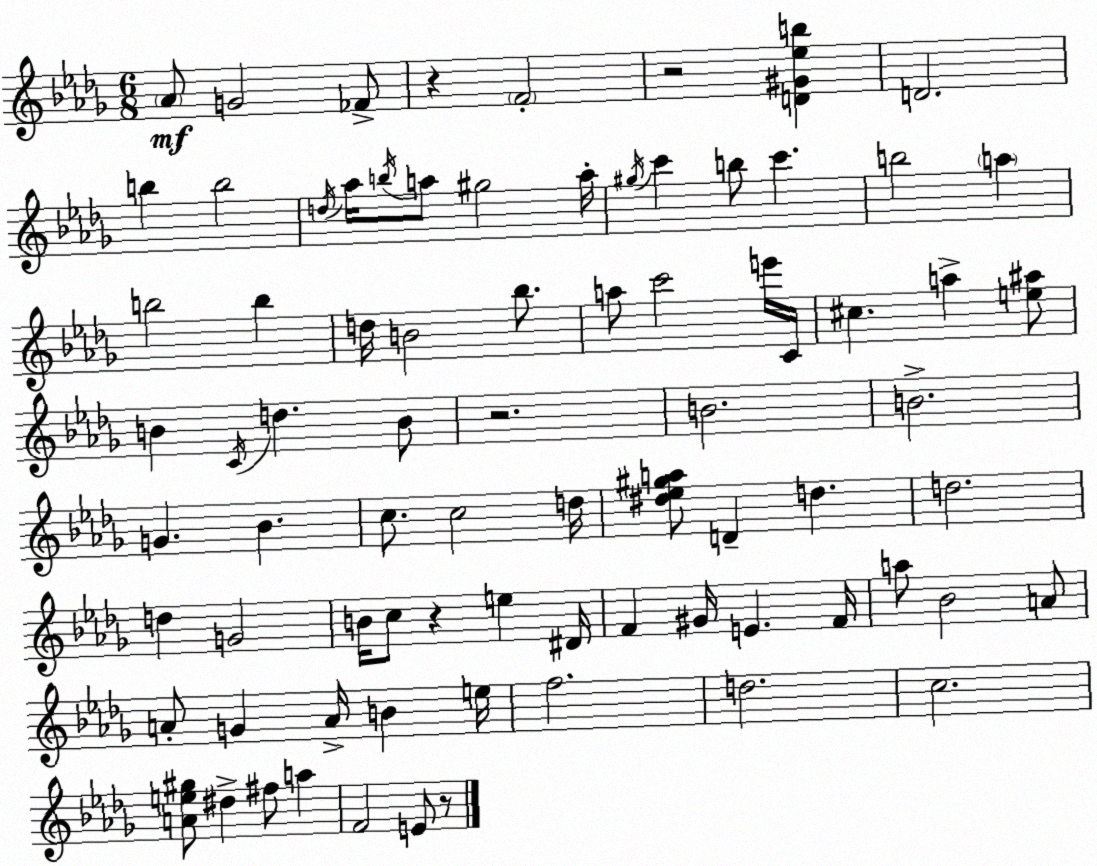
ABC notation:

X:1
T:
M:6/8
L:1/8
K:Bbm
!mf!A =G4 !accent!_F | z2 .F4 | z4 [=D^Ge=b]2 | =D6 |
=b2 =b4 | {/=d/2} a/2 {/=b/2} =a ^g4 .=a/2 | {/^g/2} c'2 =b c'3 | =b4 =a2 |
=b4 =b2 | =d/2 =B4 _b3/2 | =a c'4 =e'/2 C/2 | ^c3 !accent!=a2 [=e^a] |
=B2 {/C/2} =d3 =B | z6 | =B6 | !accent!=B6 |
=G3 B3 | c3/2 c4 =d/2 | [^de^g=a] !tenuto!=D2 =d3 | =d6 |
=d2 =G4 | =B/2 c z2 =e2 ^D/2 | F2 ^G/2 =E3 F/2 | =a B4 =A |
.=A =G2 !accent!=A/2 =B2 =e/2 | f6 | =d6 | c6 |
[=A=e^g] !accent!^d2 ^f =a2 | F4 =E z |]